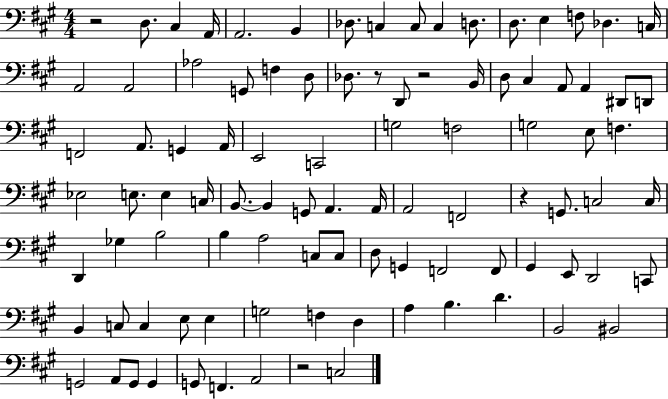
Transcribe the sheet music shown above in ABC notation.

X:1
T:
M:4/4
L:1/8
K:A clef=bass
z4 D,3/2 C,2 A,,/2 | A,,6 B,,2 | _D,3/2 =C,2 =C, =C,2 =D,3/2 | D,3/2 E,2 =F, _D,3 =C,/2 |
A,,4 A,,4 | _A,4 =G,, =F,2 D, | _D,3/2 z =D,, z4 B,,/2 | D, C,2 A,, A,,2 ^D,, =D,, |
=F,,4 A,,3/2 =G,,2 A,,/2 | E,,4 =C,,4 | =G,4 =F,4 | =G,4 E, =F,3 |
_E,4 =E,3/2 =E,2 =C,/2 | B,,3/2- B,,2 =G,, A,,3 A,,/2 | A,,4 =F,,4 | z2 =G,,3/2 =C,4 =C,/2 |
D,,2 _G,2 B,4 | B,2 A,4 =C, =C, | D, =G,,2 =F,,4 =F,, | G,,2 E,, D,,4 =C,, |
B,,2 =C, =C,2 E, E,2 | =G,4 =F,2 D,2 | A,2 B,3 D3 | B,,4 ^B,,4 |
=G,,4 A,, =G,, =G,,2 | =G,, =F,,3 A,,4 | z4 =C,4 |]